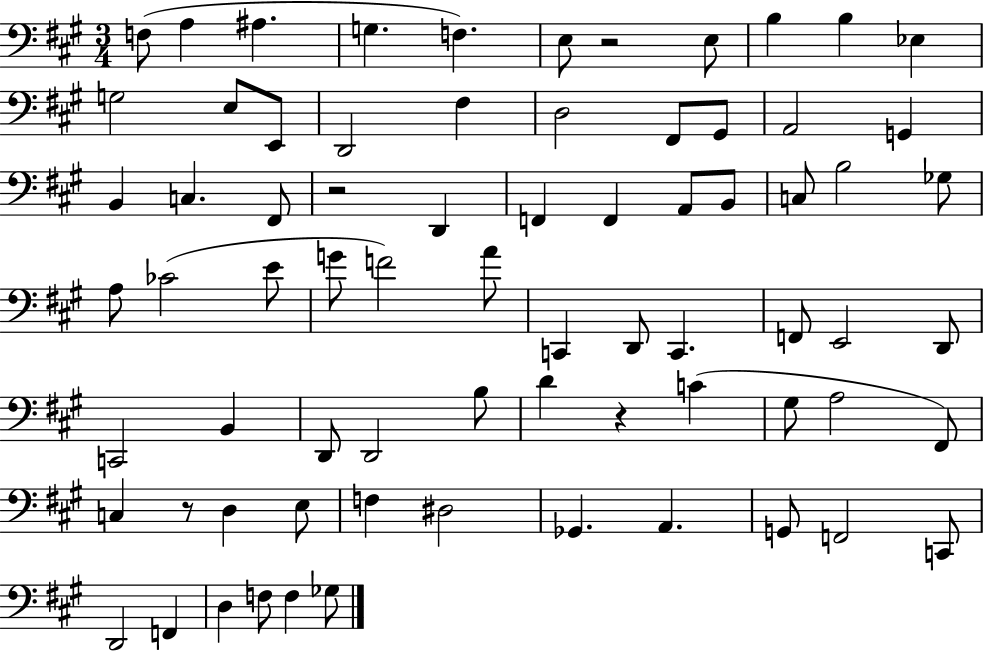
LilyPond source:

{
  \clef bass
  \numericTimeSignature
  \time 3/4
  \key a \major
  f8( a4 ais4. | g4. f4.) | e8 r2 e8 | b4 b4 ees4 | \break g2 e8 e,8 | d,2 fis4 | d2 fis,8 gis,8 | a,2 g,4 | \break b,4 c4. fis,8 | r2 d,4 | f,4 f,4 a,8 b,8 | c8 b2 ges8 | \break a8 ces'2( e'8 | g'8 f'2) a'8 | c,4 d,8 c,4. | f,8 e,2 d,8 | \break c,2 b,4 | d,8 d,2 b8 | d'4 r4 c'4( | gis8 a2 fis,8) | \break c4 r8 d4 e8 | f4 dis2 | ges,4. a,4. | g,8 f,2 c,8 | \break d,2 f,4 | d4 f8 f4 ges8 | \bar "|."
}